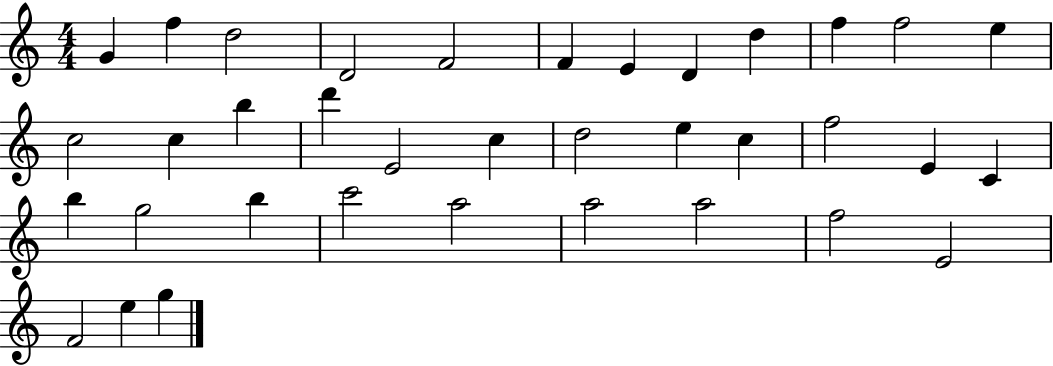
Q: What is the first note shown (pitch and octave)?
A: G4